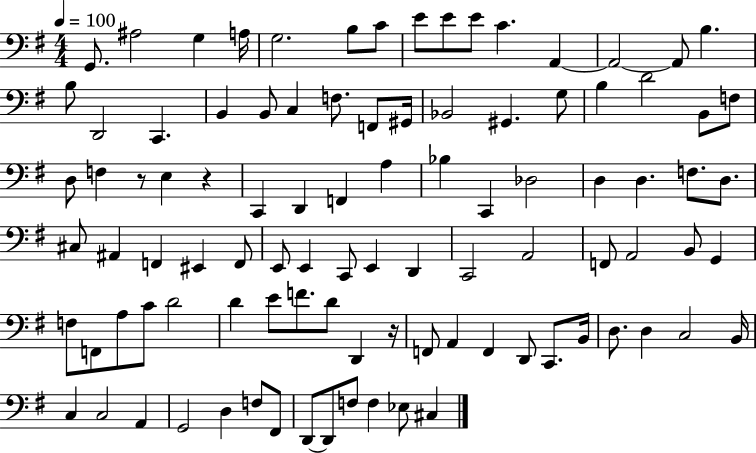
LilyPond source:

{
  \clef bass
  \numericTimeSignature
  \time 4/4
  \key g \major
  \tempo 4 = 100
  g,8. ais2 g4 a16 | g2. b8 c'8 | e'8 e'8 e'8 c'4. a,4~ | a,2~ a,8 b4. | \break b8 d,2 c,4. | b,4 b,8 c4 f8. f,8 gis,16 | bes,2 gis,4. g8 | b4 d'2 b,8 f8 | \break d8 f4 r8 e4 r4 | c,4 d,4 f,4 a4 | bes4 c,4 des2 | d4 d4. f8. d8. | \break cis8 ais,4 f,4 eis,4 f,8 | e,8 e,4 c,8 e,4 d,4 | c,2 a,2 | f,8 a,2 b,8 g,4 | \break f8 f,8 a8 c'8 d'2 | d'4 e'8 f'8. d'8 d,4 r16 | f,8 a,4 f,4 d,8 c,8. b,16 | d8. d4 c2 b,16 | \break c4 c2 a,4 | g,2 d4 f8 fis,8 | d,8~ d,8 f8 f4 ees8 cis4 | \bar "|."
}